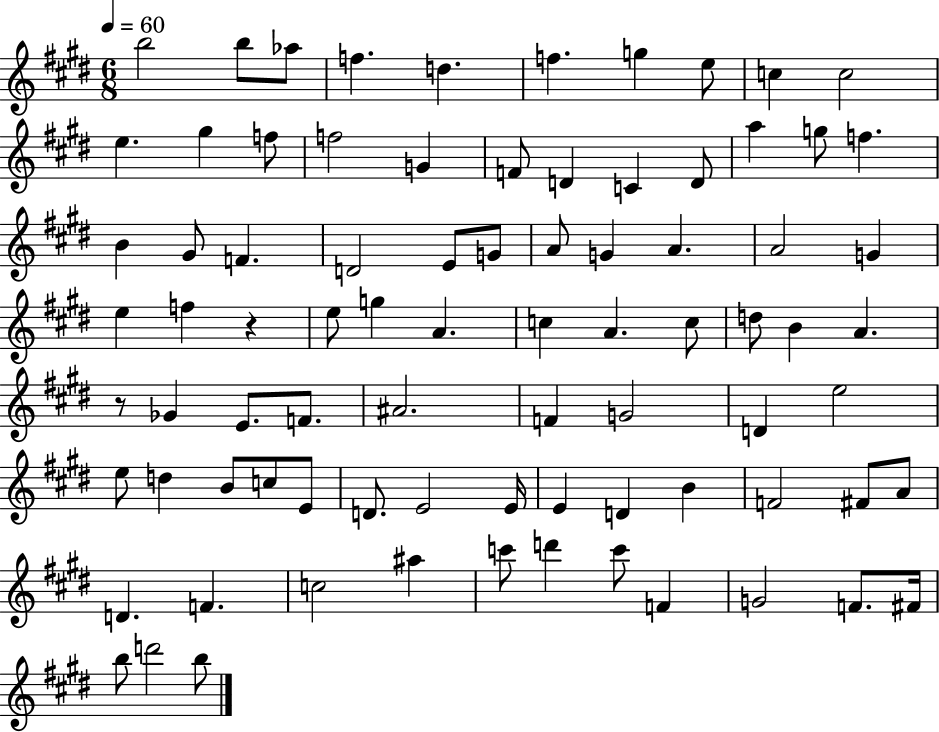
X:1
T:
M:6/8
L:1/8
Q:1/4=60
K:E
b4 b _a | =f3 =d3 | =f3 =g2 e | =c2 =c4 |
e3 g2 =f | =f4 =G2 | =F =D2 =C2 =D | a2 =g =f3 |
B2 G =F3 | =D4 E =G | A =G2 A3 | A4 =G2 |
e2 =f2 z2 | e =g2 A3 | =c2 A3 =c | =d B2 A3 |
z _G2 E3/2 =F3/2 | ^A6 | =F2 =G4 | =D2 e4 |
e =d2 B =c E | =D3/2 E4 E/2 | E2 =D2 B2 | =F4 ^F A |
=D3 =F3 | =c4 ^a2 | =c' =d'2 =c' =F2 | =G4 =F3/2 ^F/2 |
b =d'4 b |]